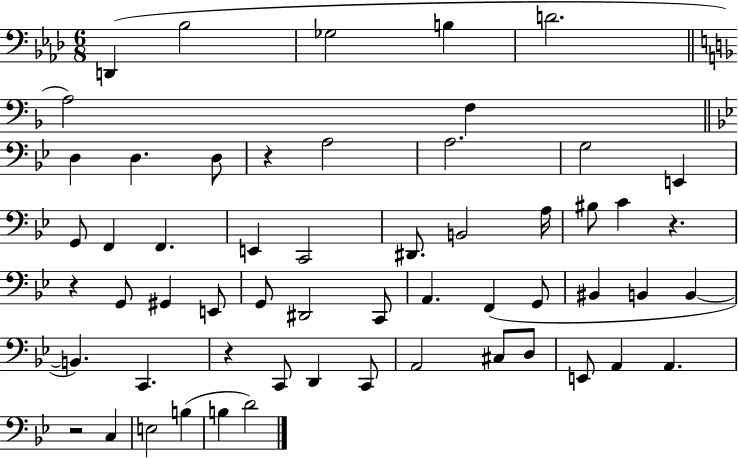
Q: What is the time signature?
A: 6/8